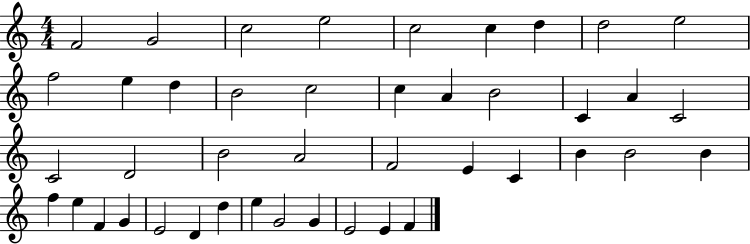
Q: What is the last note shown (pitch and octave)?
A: F4